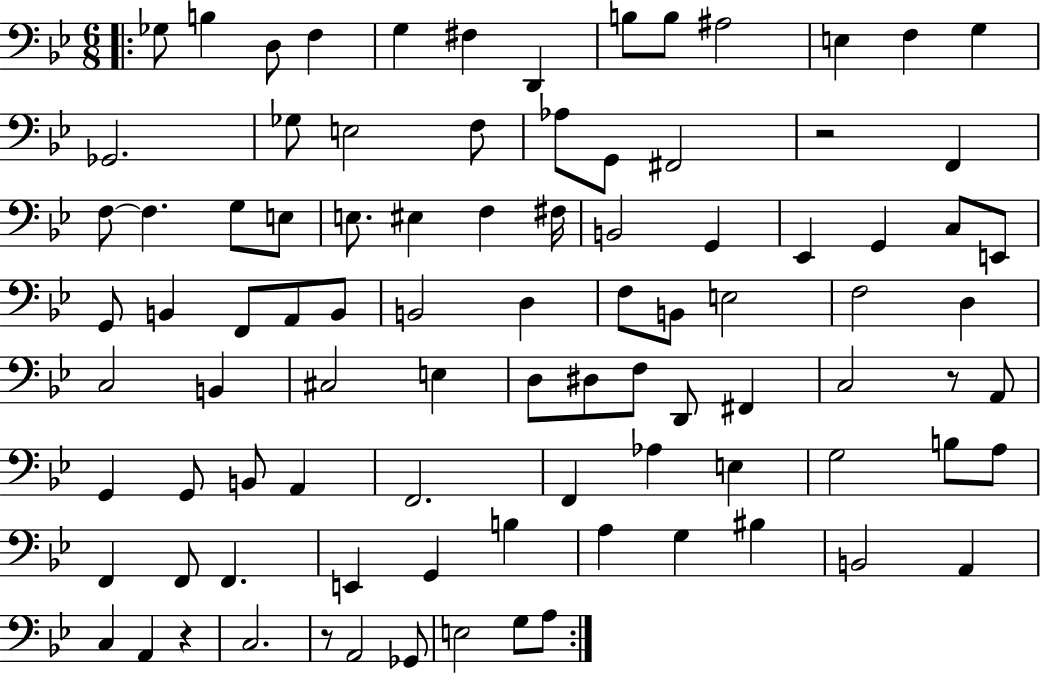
X:1
T:
M:6/8
L:1/8
K:Bb clef=bass
|: _G, =B,2 D, F,2 | G,2 ^F,2 D,,2 | =B, =B, ^A,4 | =E,2 F,2 G,2 |
_G,,6 | _G, =E,4 F, | _A, G,, ^F,,4 | z4 F,,2 |
F,- F,3 G, =E, | =E,3/2 ^E,2 F,2 ^F,/2 | =B,,4 G,,2 | E,,2 G,,2 C, =E,, |
G,, =B,,2 F,, A,, =B,, | =B,,4 D,2 | F, =B,, =E,4 | F,4 D,2 |
C,4 =B,,2 | ^C,4 =E,2 | D, ^D, F, =D,, ^F,,2 | C,4 z A,, |
G,,2 G,, =B,, A,,2 | F,,6 | F,,2 _A,2 =E,2 | G,4 =B, A, |
F,,2 F,, F,,3 | =E,,2 G,,2 =B,2 | A,2 G,2 ^B,2 | =B,,4 A,,2 |
C,2 A,,2 z2 | C,6 | z A,,4 _G,, | =E,4 G, A, :|